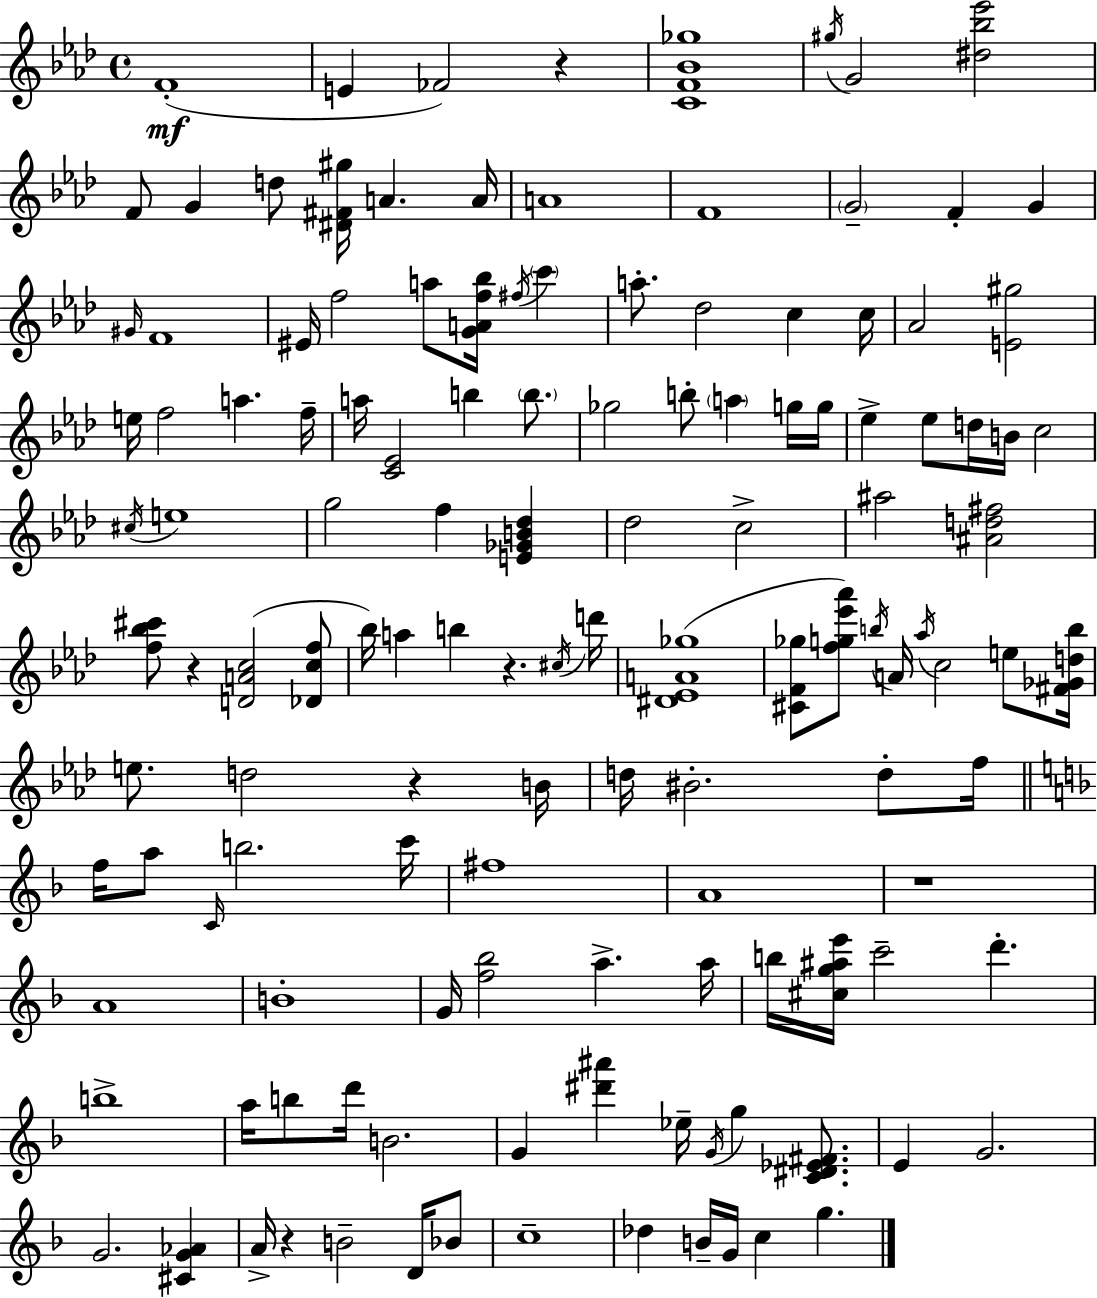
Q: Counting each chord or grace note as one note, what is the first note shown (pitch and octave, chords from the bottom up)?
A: F4